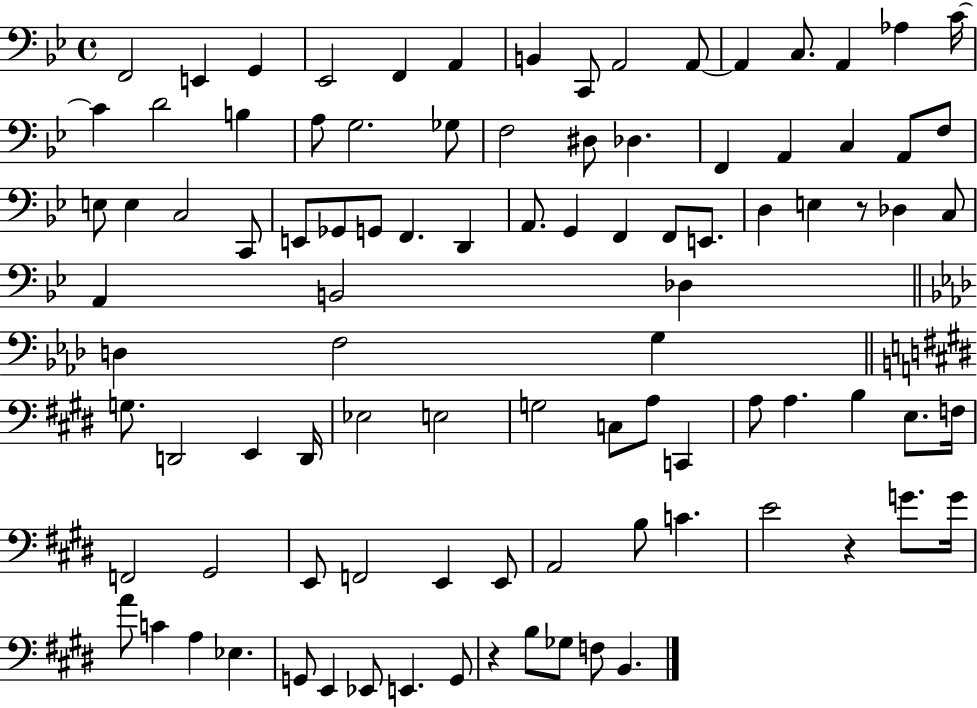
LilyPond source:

{
  \clef bass
  \time 4/4
  \defaultTimeSignature
  \key bes \major
  f,2 e,4 g,4 | ees,2 f,4 a,4 | b,4 c,8 a,2 a,8~ | a,4 c8. a,4 aes4 c'16~ | \break c'4 d'2 b4 | a8 g2. ges8 | f2 dis8 des4. | f,4 a,4 c4 a,8 f8 | \break e8 e4 c2 c,8 | e,8 ges,8 g,8 f,4. d,4 | a,8. g,4 f,4 f,8 e,8. | d4 e4 r8 des4 c8 | \break a,4 b,2 des4 | \bar "||" \break \key aes \major d4 f2 g4 | \bar "||" \break \key e \major g8. d,2 e,4 d,16 | ees2 e2 | g2 c8 a8 c,4 | a8 a4. b4 e8. f16 | \break f,2 gis,2 | e,8 f,2 e,4 e,8 | a,2 b8 c'4. | e'2 r4 g'8. g'16 | \break a'8 c'4 a4 ees4. | g,8 e,4 ees,8 e,4. g,8 | r4 b8 ges8 f8 b,4. | \bar "|."
}